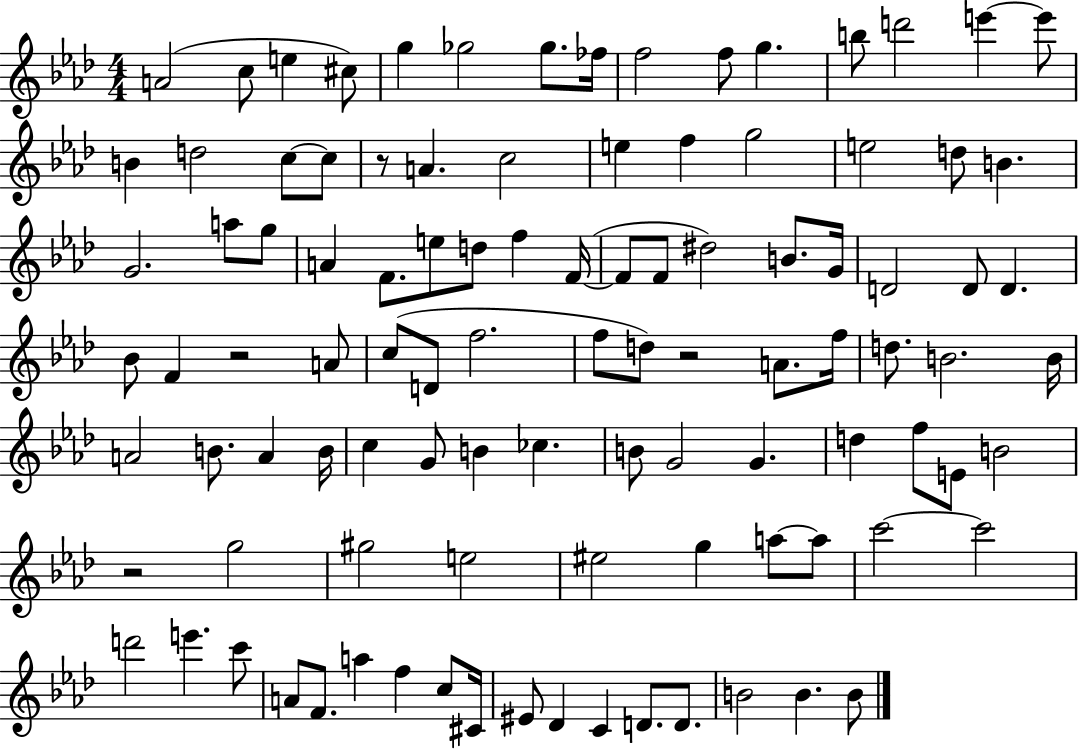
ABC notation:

X:1
T:
M:4/4
L:1/8
K:Ab
(=A4 c =e2 ^c) | g2 _g4 _g3/2 _f/2 | f4 f g3 | =b =d'4 =e'2- =e' |
=B2 =d4 c- c | z =A3 c4 | =e2 f2 g4 | =e4 =d =B3 |
G6 =a g | =A2 F3/2 =e =d f2 (F/2- | F F ^d4) =B3/2 G/2 | =D4 =D =D3 |
B F2 z4 =A | (c =D f6 | f =d) z4 =A3/2 f/2 | =d3/2 =B6 =B/2 |
=A4 =B3/2 =A2 =B/2 | c2 G =B2 _c3 | =B G4 G3 | =d2 f =E =B4 |
z4 g4 | ^g4 =e4 | ^e4 g2 =a- =a | c'4- c'4 |
=d'4 =e'3 c' | =A F3/2 =a2 f2 c ^C/2 | ^E D2 C2 =D3/2 =D3/2 | =B4 =B3 =B |]